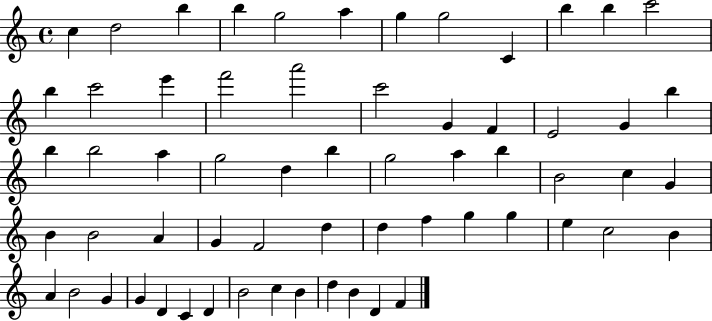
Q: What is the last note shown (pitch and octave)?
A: F4